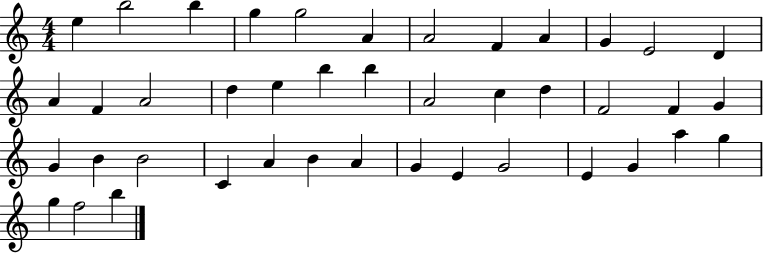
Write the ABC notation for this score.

X:1
T:
M:4/4
L:1/8
K:C
e2 b4 b2 | g2 g4 A2 | A4 F2 A2 | G2 E4 D2 |
A2 F2 A4 | d2 e2 b2 b2 | A4 c2 d2 | F4 F2 G2 |
G2 B2 B4 | C2 A2 B2 A2 | G2 E2 G4 | E2 G2 a2 g2 |
g2 f4 b2 |]